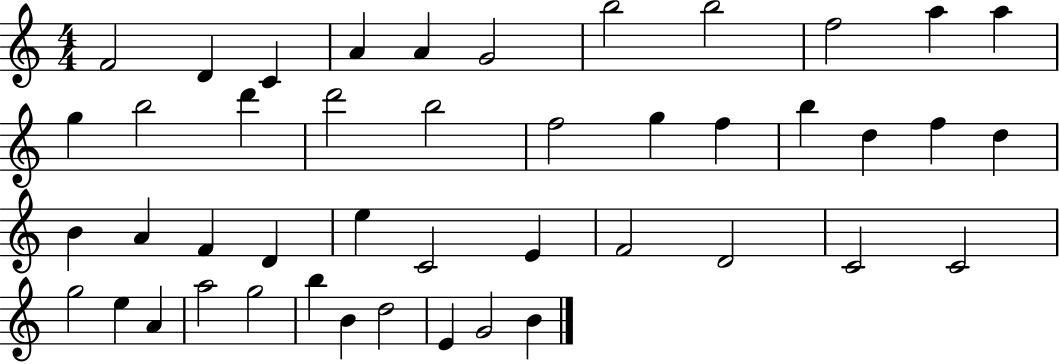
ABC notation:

X:1
T:
M:4/4
L:1/8
K:C
F4 D2 C2 | A2 A2 G4 | b4 b4 | f4 a2 a2 |
g2 b4 d'2 | d'4 b4 | f4 g2 f2 | b2 d2 f2 d2 |
B2 A2 F2 D2 | e2 C4 E2 | F4 D4 | C4 C4 |
g4 e2 A2 | a4 g4 | b2 B2 d4 | E2 G4 B2 |]